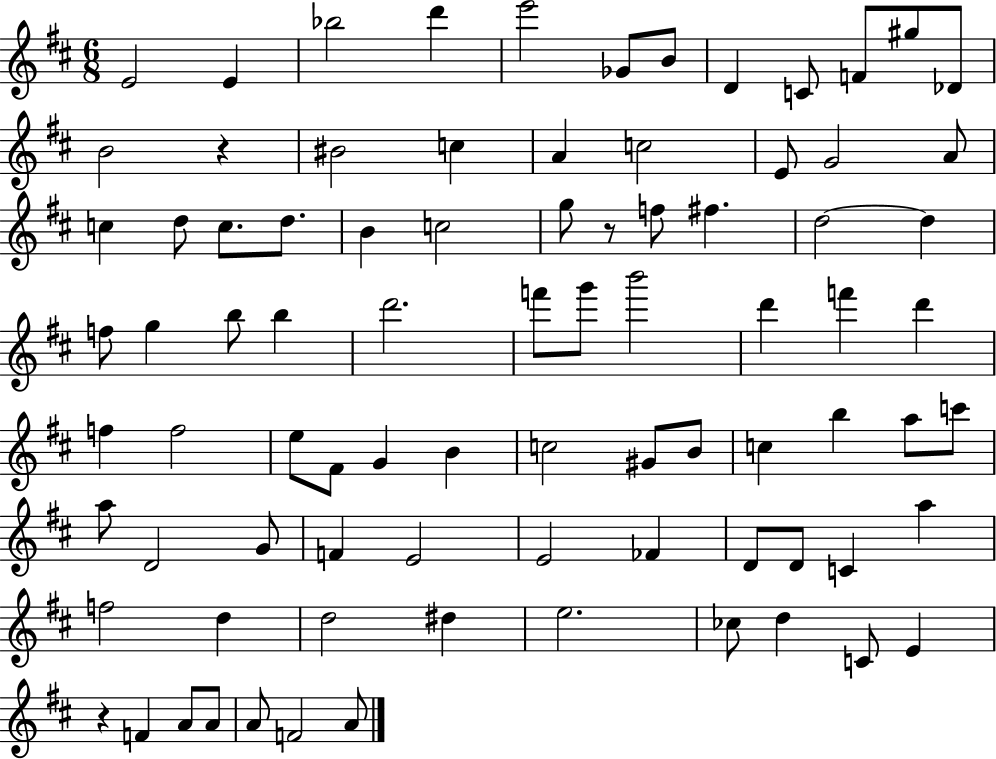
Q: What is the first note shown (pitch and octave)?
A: E4